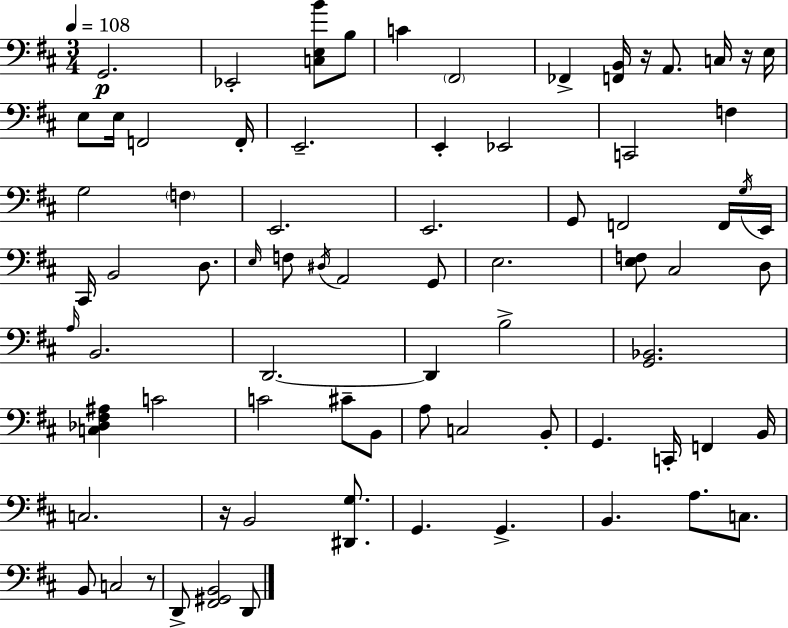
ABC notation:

X:1
T:
M:3/4
L:1/8
Q:1/4=108
K:D clef=bass
!p!G,,6 | ._E,,4 [=C,=E,B] B, | =C2 F,,4 | !accent!_F,,2 [=F,,B,,]/2 z/2 A,,3/2 =C,/2 z/2 E,/2 |
E, E,/2 =F,,4 .=F,,/2 | !tenuto!E,,6 | .E,,2 _E,,4 | =C,,4 =F,2 |
G,4 =F,2 | E,,6 | E,,6 | G,, =F,,4 =F,,/2 {/G,/2} E,,/2 |
C,,/2 B,,4 D,3/2 | {E,/2} =F, {/^D,/2} A,,4 G,, | E,6 | [E,=F,] C,4 D, |
{A,/2} B,,6 | D,,6- | D,,2 !accent!B,4 | [G,,_B,,]6 |
[=C,_D,F,^A,]2 =C4 | =C4 !tenuto!^C B,, | A, =C,4 .B,, | G,,3 .=C,,/2 =F,,2 B,,/2 |
=C,6 | z/2 B,,4 [^D,,G,]3/2 | G,,3 !accent!G,,3 | B,,3 A,3/2 =C,3/2 |
B,, =C,4 z | !accent!D,, [F,,^G,,B,,]4 D,, |]